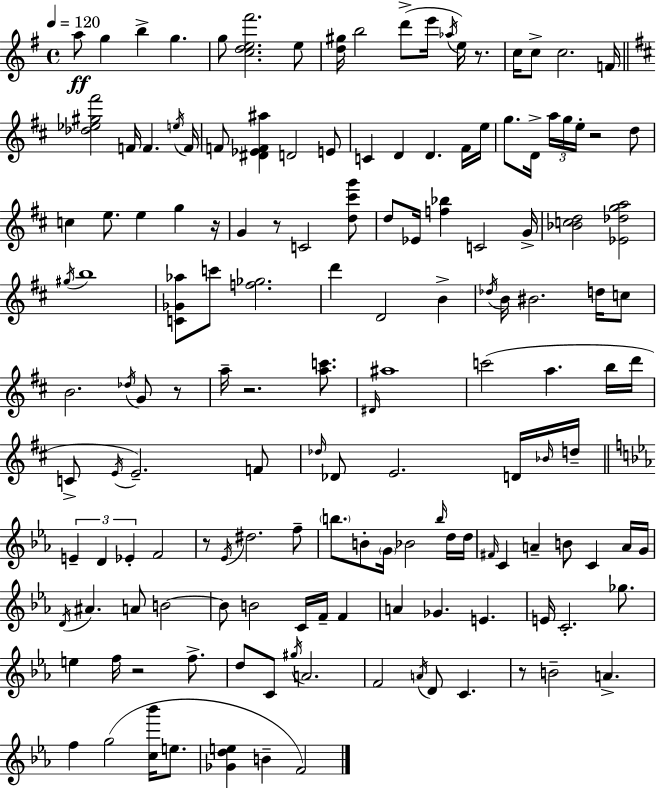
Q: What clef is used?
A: treble